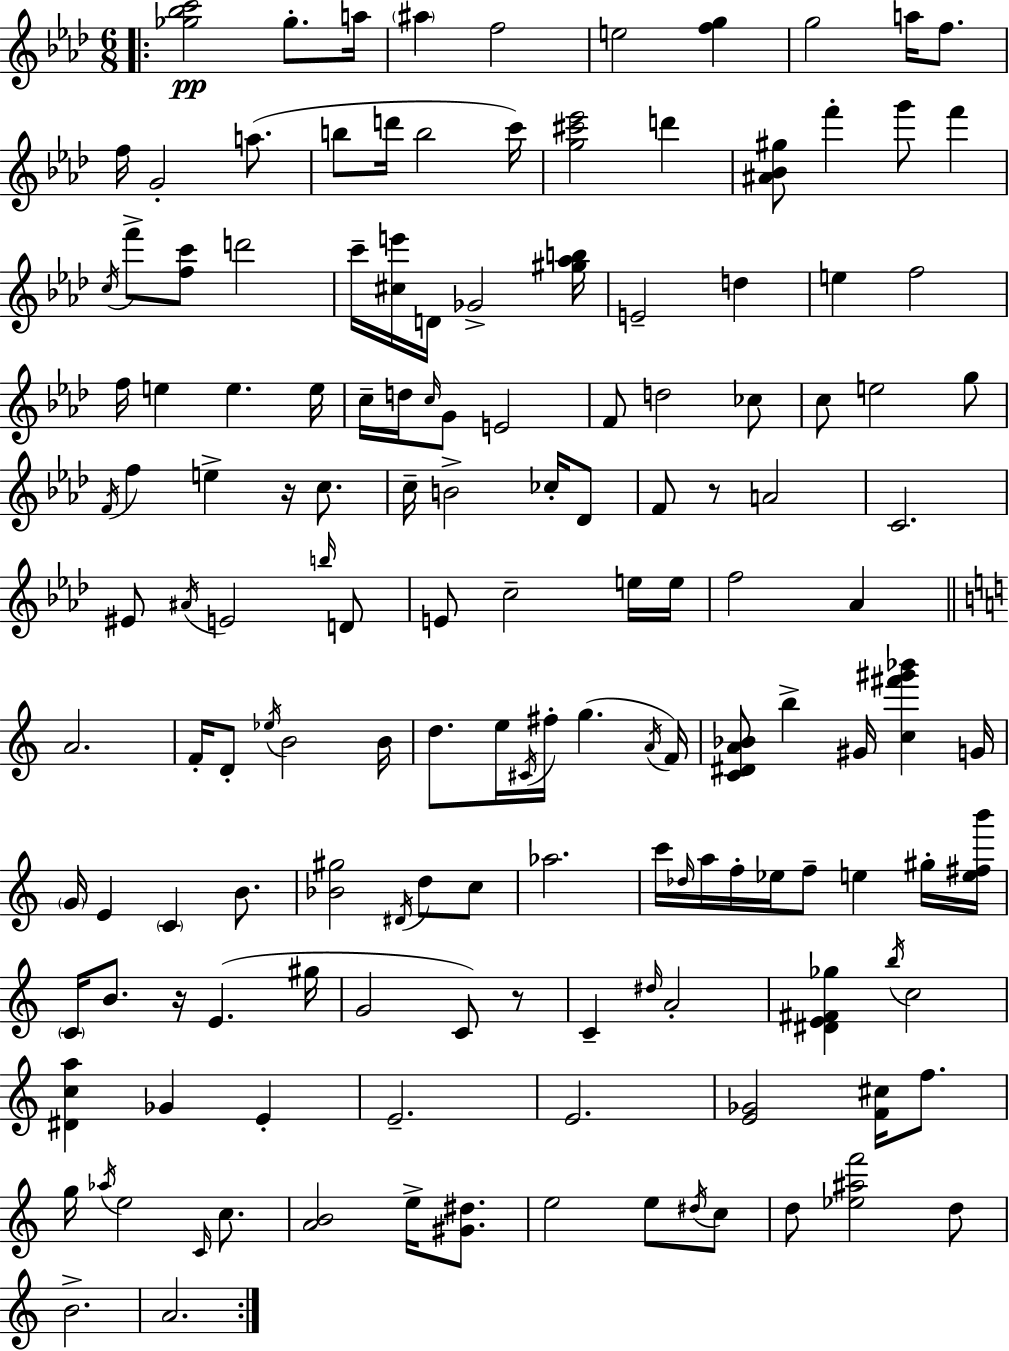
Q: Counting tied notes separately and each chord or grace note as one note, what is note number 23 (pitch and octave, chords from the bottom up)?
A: F6